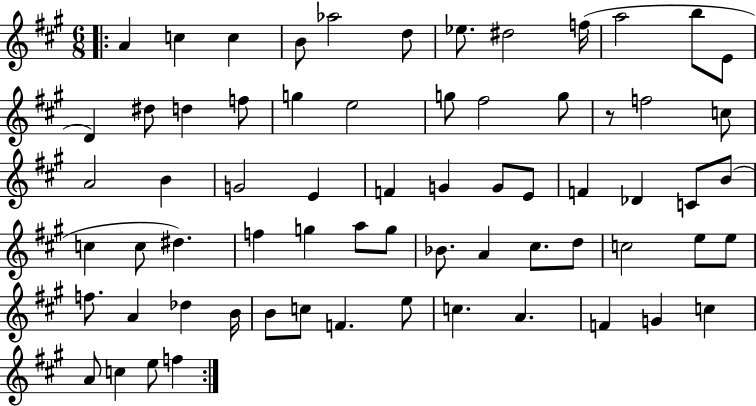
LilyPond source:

{
  \clef treble
  \numericTimeSignature
  \time 6/8
  \key a \major
  \repeat volta 2 { \bar ".|:" a'4 c''4 c''4 | b'8 aes''2 d''8 | ees''8. dis''2 f''16( | a''2 b''8 e'8 | \break d'4) dis''8 d''4 f''8 | g''4 e''2 | g''8 fis''2 g''8 | r8 f''2 c''8 | \break a'2 b'4 | g'2 e'4 | f'4 g'4 g'8 e'8 | f'4 des'4 c'8 b'8( | \break c''4 c''8 dis''4.) | f''4 g''4 a''8 g''8 | bes'8. a'4 cis''8. d''8 | c''2 e''8 e''8 | \break f''8. a'4 des''4 b'16 | b'8 c''8 f'4. e''8 | c''4. a'4. | f'4 g'4 c''4 | \break a'8 c''4 e''8 f''4 | }
}